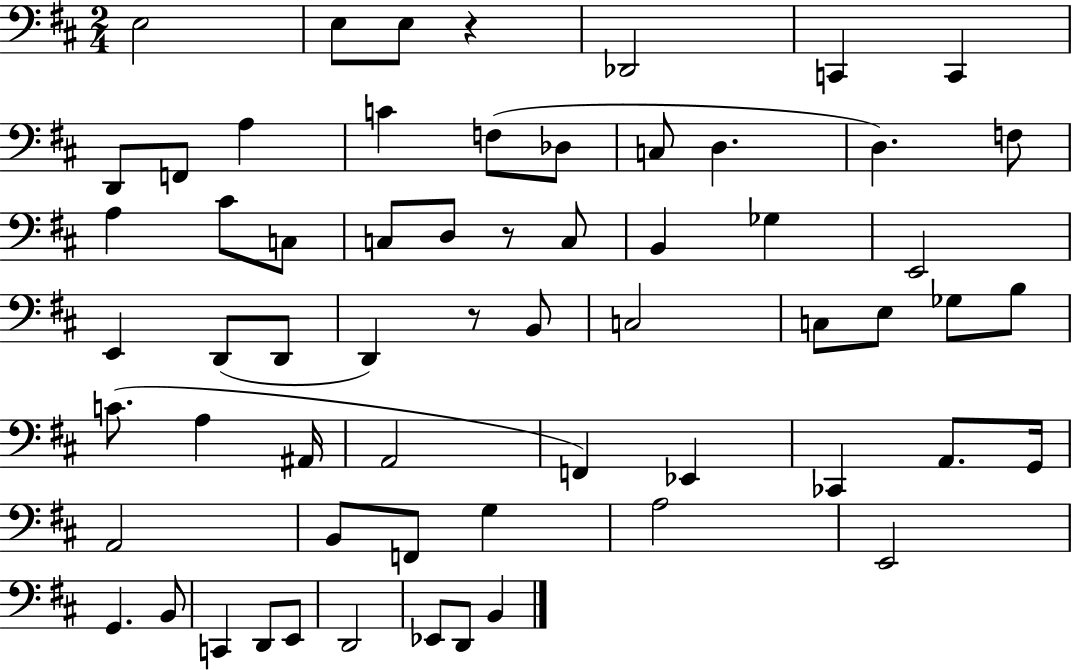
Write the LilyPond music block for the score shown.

{
  \clef bass
  \numericTimeSignature
  \time 2/4
  \key d \major
  e2 | e8 e8 r4 | des,2 | c,4 c,4 | \break d,8 f,8 a4 | c'4 f8( des8 | c8 d4. | d4.) f8 | \break a4 cis'8 c8 | c8 d8 r8 c8 | b,4 ges4 | e,2 | \break e,4 d,8( d,8 | d,4) r8 b,8 | c2 | c8 e8 ges8 b8 | \break c'8.( a4 ais,16 | a,2 | f,4) ees,4 | ces,4 a,8. g,16 | \break a,2 | b,8 f,8 g4 | a2 | e,2 | \break g,4. b,8 | c,4 d,8 e,8 | d,2 | ees,8 d,8 b,4 | \break \bar "|."
}